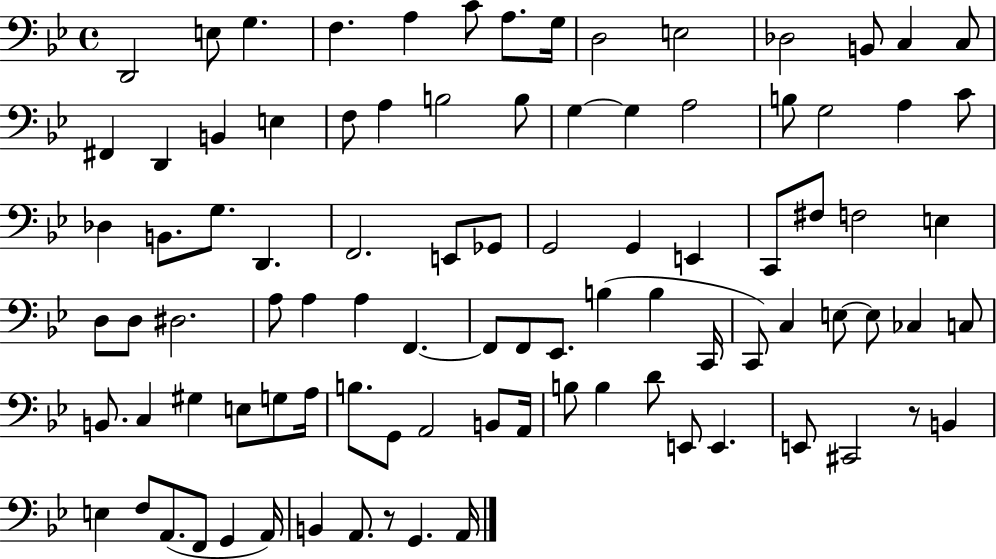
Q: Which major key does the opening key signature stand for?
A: Bb major